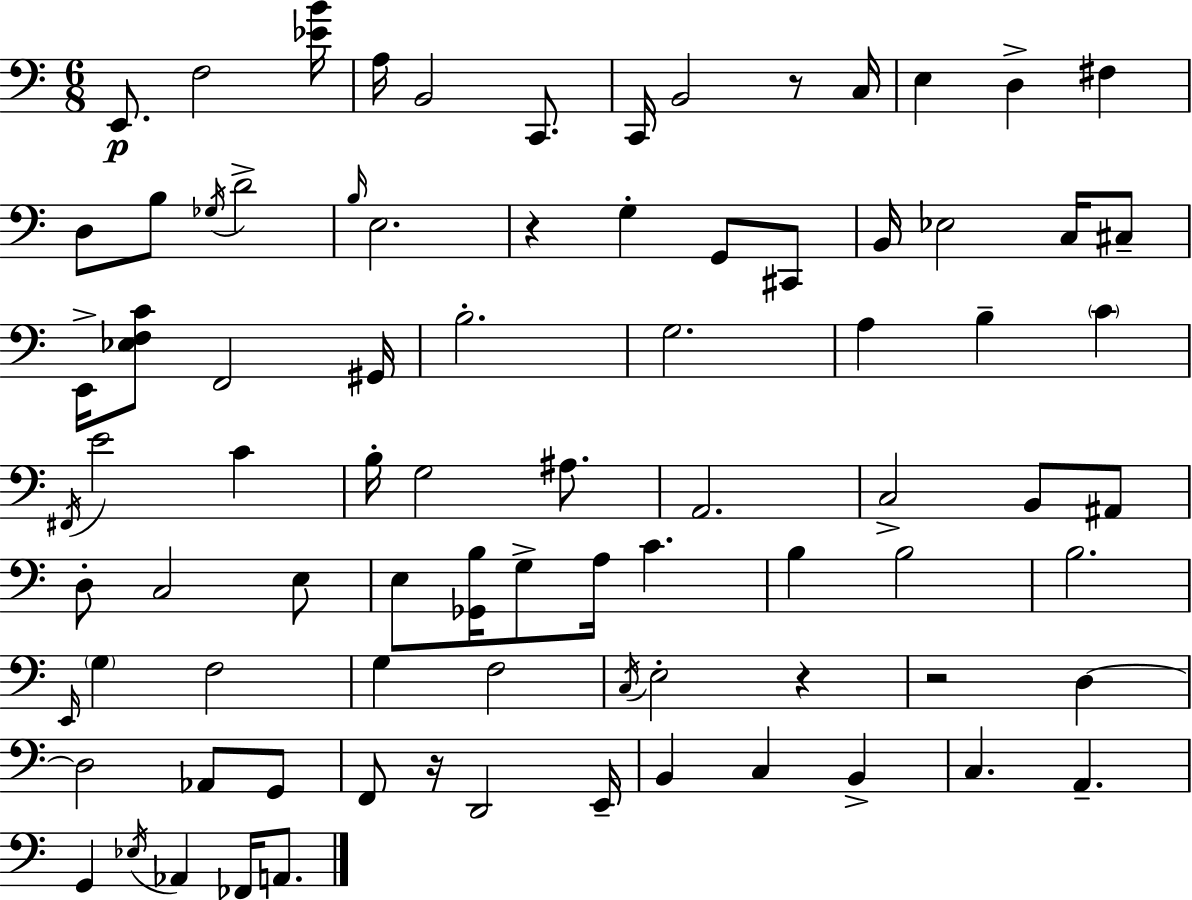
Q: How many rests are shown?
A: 5